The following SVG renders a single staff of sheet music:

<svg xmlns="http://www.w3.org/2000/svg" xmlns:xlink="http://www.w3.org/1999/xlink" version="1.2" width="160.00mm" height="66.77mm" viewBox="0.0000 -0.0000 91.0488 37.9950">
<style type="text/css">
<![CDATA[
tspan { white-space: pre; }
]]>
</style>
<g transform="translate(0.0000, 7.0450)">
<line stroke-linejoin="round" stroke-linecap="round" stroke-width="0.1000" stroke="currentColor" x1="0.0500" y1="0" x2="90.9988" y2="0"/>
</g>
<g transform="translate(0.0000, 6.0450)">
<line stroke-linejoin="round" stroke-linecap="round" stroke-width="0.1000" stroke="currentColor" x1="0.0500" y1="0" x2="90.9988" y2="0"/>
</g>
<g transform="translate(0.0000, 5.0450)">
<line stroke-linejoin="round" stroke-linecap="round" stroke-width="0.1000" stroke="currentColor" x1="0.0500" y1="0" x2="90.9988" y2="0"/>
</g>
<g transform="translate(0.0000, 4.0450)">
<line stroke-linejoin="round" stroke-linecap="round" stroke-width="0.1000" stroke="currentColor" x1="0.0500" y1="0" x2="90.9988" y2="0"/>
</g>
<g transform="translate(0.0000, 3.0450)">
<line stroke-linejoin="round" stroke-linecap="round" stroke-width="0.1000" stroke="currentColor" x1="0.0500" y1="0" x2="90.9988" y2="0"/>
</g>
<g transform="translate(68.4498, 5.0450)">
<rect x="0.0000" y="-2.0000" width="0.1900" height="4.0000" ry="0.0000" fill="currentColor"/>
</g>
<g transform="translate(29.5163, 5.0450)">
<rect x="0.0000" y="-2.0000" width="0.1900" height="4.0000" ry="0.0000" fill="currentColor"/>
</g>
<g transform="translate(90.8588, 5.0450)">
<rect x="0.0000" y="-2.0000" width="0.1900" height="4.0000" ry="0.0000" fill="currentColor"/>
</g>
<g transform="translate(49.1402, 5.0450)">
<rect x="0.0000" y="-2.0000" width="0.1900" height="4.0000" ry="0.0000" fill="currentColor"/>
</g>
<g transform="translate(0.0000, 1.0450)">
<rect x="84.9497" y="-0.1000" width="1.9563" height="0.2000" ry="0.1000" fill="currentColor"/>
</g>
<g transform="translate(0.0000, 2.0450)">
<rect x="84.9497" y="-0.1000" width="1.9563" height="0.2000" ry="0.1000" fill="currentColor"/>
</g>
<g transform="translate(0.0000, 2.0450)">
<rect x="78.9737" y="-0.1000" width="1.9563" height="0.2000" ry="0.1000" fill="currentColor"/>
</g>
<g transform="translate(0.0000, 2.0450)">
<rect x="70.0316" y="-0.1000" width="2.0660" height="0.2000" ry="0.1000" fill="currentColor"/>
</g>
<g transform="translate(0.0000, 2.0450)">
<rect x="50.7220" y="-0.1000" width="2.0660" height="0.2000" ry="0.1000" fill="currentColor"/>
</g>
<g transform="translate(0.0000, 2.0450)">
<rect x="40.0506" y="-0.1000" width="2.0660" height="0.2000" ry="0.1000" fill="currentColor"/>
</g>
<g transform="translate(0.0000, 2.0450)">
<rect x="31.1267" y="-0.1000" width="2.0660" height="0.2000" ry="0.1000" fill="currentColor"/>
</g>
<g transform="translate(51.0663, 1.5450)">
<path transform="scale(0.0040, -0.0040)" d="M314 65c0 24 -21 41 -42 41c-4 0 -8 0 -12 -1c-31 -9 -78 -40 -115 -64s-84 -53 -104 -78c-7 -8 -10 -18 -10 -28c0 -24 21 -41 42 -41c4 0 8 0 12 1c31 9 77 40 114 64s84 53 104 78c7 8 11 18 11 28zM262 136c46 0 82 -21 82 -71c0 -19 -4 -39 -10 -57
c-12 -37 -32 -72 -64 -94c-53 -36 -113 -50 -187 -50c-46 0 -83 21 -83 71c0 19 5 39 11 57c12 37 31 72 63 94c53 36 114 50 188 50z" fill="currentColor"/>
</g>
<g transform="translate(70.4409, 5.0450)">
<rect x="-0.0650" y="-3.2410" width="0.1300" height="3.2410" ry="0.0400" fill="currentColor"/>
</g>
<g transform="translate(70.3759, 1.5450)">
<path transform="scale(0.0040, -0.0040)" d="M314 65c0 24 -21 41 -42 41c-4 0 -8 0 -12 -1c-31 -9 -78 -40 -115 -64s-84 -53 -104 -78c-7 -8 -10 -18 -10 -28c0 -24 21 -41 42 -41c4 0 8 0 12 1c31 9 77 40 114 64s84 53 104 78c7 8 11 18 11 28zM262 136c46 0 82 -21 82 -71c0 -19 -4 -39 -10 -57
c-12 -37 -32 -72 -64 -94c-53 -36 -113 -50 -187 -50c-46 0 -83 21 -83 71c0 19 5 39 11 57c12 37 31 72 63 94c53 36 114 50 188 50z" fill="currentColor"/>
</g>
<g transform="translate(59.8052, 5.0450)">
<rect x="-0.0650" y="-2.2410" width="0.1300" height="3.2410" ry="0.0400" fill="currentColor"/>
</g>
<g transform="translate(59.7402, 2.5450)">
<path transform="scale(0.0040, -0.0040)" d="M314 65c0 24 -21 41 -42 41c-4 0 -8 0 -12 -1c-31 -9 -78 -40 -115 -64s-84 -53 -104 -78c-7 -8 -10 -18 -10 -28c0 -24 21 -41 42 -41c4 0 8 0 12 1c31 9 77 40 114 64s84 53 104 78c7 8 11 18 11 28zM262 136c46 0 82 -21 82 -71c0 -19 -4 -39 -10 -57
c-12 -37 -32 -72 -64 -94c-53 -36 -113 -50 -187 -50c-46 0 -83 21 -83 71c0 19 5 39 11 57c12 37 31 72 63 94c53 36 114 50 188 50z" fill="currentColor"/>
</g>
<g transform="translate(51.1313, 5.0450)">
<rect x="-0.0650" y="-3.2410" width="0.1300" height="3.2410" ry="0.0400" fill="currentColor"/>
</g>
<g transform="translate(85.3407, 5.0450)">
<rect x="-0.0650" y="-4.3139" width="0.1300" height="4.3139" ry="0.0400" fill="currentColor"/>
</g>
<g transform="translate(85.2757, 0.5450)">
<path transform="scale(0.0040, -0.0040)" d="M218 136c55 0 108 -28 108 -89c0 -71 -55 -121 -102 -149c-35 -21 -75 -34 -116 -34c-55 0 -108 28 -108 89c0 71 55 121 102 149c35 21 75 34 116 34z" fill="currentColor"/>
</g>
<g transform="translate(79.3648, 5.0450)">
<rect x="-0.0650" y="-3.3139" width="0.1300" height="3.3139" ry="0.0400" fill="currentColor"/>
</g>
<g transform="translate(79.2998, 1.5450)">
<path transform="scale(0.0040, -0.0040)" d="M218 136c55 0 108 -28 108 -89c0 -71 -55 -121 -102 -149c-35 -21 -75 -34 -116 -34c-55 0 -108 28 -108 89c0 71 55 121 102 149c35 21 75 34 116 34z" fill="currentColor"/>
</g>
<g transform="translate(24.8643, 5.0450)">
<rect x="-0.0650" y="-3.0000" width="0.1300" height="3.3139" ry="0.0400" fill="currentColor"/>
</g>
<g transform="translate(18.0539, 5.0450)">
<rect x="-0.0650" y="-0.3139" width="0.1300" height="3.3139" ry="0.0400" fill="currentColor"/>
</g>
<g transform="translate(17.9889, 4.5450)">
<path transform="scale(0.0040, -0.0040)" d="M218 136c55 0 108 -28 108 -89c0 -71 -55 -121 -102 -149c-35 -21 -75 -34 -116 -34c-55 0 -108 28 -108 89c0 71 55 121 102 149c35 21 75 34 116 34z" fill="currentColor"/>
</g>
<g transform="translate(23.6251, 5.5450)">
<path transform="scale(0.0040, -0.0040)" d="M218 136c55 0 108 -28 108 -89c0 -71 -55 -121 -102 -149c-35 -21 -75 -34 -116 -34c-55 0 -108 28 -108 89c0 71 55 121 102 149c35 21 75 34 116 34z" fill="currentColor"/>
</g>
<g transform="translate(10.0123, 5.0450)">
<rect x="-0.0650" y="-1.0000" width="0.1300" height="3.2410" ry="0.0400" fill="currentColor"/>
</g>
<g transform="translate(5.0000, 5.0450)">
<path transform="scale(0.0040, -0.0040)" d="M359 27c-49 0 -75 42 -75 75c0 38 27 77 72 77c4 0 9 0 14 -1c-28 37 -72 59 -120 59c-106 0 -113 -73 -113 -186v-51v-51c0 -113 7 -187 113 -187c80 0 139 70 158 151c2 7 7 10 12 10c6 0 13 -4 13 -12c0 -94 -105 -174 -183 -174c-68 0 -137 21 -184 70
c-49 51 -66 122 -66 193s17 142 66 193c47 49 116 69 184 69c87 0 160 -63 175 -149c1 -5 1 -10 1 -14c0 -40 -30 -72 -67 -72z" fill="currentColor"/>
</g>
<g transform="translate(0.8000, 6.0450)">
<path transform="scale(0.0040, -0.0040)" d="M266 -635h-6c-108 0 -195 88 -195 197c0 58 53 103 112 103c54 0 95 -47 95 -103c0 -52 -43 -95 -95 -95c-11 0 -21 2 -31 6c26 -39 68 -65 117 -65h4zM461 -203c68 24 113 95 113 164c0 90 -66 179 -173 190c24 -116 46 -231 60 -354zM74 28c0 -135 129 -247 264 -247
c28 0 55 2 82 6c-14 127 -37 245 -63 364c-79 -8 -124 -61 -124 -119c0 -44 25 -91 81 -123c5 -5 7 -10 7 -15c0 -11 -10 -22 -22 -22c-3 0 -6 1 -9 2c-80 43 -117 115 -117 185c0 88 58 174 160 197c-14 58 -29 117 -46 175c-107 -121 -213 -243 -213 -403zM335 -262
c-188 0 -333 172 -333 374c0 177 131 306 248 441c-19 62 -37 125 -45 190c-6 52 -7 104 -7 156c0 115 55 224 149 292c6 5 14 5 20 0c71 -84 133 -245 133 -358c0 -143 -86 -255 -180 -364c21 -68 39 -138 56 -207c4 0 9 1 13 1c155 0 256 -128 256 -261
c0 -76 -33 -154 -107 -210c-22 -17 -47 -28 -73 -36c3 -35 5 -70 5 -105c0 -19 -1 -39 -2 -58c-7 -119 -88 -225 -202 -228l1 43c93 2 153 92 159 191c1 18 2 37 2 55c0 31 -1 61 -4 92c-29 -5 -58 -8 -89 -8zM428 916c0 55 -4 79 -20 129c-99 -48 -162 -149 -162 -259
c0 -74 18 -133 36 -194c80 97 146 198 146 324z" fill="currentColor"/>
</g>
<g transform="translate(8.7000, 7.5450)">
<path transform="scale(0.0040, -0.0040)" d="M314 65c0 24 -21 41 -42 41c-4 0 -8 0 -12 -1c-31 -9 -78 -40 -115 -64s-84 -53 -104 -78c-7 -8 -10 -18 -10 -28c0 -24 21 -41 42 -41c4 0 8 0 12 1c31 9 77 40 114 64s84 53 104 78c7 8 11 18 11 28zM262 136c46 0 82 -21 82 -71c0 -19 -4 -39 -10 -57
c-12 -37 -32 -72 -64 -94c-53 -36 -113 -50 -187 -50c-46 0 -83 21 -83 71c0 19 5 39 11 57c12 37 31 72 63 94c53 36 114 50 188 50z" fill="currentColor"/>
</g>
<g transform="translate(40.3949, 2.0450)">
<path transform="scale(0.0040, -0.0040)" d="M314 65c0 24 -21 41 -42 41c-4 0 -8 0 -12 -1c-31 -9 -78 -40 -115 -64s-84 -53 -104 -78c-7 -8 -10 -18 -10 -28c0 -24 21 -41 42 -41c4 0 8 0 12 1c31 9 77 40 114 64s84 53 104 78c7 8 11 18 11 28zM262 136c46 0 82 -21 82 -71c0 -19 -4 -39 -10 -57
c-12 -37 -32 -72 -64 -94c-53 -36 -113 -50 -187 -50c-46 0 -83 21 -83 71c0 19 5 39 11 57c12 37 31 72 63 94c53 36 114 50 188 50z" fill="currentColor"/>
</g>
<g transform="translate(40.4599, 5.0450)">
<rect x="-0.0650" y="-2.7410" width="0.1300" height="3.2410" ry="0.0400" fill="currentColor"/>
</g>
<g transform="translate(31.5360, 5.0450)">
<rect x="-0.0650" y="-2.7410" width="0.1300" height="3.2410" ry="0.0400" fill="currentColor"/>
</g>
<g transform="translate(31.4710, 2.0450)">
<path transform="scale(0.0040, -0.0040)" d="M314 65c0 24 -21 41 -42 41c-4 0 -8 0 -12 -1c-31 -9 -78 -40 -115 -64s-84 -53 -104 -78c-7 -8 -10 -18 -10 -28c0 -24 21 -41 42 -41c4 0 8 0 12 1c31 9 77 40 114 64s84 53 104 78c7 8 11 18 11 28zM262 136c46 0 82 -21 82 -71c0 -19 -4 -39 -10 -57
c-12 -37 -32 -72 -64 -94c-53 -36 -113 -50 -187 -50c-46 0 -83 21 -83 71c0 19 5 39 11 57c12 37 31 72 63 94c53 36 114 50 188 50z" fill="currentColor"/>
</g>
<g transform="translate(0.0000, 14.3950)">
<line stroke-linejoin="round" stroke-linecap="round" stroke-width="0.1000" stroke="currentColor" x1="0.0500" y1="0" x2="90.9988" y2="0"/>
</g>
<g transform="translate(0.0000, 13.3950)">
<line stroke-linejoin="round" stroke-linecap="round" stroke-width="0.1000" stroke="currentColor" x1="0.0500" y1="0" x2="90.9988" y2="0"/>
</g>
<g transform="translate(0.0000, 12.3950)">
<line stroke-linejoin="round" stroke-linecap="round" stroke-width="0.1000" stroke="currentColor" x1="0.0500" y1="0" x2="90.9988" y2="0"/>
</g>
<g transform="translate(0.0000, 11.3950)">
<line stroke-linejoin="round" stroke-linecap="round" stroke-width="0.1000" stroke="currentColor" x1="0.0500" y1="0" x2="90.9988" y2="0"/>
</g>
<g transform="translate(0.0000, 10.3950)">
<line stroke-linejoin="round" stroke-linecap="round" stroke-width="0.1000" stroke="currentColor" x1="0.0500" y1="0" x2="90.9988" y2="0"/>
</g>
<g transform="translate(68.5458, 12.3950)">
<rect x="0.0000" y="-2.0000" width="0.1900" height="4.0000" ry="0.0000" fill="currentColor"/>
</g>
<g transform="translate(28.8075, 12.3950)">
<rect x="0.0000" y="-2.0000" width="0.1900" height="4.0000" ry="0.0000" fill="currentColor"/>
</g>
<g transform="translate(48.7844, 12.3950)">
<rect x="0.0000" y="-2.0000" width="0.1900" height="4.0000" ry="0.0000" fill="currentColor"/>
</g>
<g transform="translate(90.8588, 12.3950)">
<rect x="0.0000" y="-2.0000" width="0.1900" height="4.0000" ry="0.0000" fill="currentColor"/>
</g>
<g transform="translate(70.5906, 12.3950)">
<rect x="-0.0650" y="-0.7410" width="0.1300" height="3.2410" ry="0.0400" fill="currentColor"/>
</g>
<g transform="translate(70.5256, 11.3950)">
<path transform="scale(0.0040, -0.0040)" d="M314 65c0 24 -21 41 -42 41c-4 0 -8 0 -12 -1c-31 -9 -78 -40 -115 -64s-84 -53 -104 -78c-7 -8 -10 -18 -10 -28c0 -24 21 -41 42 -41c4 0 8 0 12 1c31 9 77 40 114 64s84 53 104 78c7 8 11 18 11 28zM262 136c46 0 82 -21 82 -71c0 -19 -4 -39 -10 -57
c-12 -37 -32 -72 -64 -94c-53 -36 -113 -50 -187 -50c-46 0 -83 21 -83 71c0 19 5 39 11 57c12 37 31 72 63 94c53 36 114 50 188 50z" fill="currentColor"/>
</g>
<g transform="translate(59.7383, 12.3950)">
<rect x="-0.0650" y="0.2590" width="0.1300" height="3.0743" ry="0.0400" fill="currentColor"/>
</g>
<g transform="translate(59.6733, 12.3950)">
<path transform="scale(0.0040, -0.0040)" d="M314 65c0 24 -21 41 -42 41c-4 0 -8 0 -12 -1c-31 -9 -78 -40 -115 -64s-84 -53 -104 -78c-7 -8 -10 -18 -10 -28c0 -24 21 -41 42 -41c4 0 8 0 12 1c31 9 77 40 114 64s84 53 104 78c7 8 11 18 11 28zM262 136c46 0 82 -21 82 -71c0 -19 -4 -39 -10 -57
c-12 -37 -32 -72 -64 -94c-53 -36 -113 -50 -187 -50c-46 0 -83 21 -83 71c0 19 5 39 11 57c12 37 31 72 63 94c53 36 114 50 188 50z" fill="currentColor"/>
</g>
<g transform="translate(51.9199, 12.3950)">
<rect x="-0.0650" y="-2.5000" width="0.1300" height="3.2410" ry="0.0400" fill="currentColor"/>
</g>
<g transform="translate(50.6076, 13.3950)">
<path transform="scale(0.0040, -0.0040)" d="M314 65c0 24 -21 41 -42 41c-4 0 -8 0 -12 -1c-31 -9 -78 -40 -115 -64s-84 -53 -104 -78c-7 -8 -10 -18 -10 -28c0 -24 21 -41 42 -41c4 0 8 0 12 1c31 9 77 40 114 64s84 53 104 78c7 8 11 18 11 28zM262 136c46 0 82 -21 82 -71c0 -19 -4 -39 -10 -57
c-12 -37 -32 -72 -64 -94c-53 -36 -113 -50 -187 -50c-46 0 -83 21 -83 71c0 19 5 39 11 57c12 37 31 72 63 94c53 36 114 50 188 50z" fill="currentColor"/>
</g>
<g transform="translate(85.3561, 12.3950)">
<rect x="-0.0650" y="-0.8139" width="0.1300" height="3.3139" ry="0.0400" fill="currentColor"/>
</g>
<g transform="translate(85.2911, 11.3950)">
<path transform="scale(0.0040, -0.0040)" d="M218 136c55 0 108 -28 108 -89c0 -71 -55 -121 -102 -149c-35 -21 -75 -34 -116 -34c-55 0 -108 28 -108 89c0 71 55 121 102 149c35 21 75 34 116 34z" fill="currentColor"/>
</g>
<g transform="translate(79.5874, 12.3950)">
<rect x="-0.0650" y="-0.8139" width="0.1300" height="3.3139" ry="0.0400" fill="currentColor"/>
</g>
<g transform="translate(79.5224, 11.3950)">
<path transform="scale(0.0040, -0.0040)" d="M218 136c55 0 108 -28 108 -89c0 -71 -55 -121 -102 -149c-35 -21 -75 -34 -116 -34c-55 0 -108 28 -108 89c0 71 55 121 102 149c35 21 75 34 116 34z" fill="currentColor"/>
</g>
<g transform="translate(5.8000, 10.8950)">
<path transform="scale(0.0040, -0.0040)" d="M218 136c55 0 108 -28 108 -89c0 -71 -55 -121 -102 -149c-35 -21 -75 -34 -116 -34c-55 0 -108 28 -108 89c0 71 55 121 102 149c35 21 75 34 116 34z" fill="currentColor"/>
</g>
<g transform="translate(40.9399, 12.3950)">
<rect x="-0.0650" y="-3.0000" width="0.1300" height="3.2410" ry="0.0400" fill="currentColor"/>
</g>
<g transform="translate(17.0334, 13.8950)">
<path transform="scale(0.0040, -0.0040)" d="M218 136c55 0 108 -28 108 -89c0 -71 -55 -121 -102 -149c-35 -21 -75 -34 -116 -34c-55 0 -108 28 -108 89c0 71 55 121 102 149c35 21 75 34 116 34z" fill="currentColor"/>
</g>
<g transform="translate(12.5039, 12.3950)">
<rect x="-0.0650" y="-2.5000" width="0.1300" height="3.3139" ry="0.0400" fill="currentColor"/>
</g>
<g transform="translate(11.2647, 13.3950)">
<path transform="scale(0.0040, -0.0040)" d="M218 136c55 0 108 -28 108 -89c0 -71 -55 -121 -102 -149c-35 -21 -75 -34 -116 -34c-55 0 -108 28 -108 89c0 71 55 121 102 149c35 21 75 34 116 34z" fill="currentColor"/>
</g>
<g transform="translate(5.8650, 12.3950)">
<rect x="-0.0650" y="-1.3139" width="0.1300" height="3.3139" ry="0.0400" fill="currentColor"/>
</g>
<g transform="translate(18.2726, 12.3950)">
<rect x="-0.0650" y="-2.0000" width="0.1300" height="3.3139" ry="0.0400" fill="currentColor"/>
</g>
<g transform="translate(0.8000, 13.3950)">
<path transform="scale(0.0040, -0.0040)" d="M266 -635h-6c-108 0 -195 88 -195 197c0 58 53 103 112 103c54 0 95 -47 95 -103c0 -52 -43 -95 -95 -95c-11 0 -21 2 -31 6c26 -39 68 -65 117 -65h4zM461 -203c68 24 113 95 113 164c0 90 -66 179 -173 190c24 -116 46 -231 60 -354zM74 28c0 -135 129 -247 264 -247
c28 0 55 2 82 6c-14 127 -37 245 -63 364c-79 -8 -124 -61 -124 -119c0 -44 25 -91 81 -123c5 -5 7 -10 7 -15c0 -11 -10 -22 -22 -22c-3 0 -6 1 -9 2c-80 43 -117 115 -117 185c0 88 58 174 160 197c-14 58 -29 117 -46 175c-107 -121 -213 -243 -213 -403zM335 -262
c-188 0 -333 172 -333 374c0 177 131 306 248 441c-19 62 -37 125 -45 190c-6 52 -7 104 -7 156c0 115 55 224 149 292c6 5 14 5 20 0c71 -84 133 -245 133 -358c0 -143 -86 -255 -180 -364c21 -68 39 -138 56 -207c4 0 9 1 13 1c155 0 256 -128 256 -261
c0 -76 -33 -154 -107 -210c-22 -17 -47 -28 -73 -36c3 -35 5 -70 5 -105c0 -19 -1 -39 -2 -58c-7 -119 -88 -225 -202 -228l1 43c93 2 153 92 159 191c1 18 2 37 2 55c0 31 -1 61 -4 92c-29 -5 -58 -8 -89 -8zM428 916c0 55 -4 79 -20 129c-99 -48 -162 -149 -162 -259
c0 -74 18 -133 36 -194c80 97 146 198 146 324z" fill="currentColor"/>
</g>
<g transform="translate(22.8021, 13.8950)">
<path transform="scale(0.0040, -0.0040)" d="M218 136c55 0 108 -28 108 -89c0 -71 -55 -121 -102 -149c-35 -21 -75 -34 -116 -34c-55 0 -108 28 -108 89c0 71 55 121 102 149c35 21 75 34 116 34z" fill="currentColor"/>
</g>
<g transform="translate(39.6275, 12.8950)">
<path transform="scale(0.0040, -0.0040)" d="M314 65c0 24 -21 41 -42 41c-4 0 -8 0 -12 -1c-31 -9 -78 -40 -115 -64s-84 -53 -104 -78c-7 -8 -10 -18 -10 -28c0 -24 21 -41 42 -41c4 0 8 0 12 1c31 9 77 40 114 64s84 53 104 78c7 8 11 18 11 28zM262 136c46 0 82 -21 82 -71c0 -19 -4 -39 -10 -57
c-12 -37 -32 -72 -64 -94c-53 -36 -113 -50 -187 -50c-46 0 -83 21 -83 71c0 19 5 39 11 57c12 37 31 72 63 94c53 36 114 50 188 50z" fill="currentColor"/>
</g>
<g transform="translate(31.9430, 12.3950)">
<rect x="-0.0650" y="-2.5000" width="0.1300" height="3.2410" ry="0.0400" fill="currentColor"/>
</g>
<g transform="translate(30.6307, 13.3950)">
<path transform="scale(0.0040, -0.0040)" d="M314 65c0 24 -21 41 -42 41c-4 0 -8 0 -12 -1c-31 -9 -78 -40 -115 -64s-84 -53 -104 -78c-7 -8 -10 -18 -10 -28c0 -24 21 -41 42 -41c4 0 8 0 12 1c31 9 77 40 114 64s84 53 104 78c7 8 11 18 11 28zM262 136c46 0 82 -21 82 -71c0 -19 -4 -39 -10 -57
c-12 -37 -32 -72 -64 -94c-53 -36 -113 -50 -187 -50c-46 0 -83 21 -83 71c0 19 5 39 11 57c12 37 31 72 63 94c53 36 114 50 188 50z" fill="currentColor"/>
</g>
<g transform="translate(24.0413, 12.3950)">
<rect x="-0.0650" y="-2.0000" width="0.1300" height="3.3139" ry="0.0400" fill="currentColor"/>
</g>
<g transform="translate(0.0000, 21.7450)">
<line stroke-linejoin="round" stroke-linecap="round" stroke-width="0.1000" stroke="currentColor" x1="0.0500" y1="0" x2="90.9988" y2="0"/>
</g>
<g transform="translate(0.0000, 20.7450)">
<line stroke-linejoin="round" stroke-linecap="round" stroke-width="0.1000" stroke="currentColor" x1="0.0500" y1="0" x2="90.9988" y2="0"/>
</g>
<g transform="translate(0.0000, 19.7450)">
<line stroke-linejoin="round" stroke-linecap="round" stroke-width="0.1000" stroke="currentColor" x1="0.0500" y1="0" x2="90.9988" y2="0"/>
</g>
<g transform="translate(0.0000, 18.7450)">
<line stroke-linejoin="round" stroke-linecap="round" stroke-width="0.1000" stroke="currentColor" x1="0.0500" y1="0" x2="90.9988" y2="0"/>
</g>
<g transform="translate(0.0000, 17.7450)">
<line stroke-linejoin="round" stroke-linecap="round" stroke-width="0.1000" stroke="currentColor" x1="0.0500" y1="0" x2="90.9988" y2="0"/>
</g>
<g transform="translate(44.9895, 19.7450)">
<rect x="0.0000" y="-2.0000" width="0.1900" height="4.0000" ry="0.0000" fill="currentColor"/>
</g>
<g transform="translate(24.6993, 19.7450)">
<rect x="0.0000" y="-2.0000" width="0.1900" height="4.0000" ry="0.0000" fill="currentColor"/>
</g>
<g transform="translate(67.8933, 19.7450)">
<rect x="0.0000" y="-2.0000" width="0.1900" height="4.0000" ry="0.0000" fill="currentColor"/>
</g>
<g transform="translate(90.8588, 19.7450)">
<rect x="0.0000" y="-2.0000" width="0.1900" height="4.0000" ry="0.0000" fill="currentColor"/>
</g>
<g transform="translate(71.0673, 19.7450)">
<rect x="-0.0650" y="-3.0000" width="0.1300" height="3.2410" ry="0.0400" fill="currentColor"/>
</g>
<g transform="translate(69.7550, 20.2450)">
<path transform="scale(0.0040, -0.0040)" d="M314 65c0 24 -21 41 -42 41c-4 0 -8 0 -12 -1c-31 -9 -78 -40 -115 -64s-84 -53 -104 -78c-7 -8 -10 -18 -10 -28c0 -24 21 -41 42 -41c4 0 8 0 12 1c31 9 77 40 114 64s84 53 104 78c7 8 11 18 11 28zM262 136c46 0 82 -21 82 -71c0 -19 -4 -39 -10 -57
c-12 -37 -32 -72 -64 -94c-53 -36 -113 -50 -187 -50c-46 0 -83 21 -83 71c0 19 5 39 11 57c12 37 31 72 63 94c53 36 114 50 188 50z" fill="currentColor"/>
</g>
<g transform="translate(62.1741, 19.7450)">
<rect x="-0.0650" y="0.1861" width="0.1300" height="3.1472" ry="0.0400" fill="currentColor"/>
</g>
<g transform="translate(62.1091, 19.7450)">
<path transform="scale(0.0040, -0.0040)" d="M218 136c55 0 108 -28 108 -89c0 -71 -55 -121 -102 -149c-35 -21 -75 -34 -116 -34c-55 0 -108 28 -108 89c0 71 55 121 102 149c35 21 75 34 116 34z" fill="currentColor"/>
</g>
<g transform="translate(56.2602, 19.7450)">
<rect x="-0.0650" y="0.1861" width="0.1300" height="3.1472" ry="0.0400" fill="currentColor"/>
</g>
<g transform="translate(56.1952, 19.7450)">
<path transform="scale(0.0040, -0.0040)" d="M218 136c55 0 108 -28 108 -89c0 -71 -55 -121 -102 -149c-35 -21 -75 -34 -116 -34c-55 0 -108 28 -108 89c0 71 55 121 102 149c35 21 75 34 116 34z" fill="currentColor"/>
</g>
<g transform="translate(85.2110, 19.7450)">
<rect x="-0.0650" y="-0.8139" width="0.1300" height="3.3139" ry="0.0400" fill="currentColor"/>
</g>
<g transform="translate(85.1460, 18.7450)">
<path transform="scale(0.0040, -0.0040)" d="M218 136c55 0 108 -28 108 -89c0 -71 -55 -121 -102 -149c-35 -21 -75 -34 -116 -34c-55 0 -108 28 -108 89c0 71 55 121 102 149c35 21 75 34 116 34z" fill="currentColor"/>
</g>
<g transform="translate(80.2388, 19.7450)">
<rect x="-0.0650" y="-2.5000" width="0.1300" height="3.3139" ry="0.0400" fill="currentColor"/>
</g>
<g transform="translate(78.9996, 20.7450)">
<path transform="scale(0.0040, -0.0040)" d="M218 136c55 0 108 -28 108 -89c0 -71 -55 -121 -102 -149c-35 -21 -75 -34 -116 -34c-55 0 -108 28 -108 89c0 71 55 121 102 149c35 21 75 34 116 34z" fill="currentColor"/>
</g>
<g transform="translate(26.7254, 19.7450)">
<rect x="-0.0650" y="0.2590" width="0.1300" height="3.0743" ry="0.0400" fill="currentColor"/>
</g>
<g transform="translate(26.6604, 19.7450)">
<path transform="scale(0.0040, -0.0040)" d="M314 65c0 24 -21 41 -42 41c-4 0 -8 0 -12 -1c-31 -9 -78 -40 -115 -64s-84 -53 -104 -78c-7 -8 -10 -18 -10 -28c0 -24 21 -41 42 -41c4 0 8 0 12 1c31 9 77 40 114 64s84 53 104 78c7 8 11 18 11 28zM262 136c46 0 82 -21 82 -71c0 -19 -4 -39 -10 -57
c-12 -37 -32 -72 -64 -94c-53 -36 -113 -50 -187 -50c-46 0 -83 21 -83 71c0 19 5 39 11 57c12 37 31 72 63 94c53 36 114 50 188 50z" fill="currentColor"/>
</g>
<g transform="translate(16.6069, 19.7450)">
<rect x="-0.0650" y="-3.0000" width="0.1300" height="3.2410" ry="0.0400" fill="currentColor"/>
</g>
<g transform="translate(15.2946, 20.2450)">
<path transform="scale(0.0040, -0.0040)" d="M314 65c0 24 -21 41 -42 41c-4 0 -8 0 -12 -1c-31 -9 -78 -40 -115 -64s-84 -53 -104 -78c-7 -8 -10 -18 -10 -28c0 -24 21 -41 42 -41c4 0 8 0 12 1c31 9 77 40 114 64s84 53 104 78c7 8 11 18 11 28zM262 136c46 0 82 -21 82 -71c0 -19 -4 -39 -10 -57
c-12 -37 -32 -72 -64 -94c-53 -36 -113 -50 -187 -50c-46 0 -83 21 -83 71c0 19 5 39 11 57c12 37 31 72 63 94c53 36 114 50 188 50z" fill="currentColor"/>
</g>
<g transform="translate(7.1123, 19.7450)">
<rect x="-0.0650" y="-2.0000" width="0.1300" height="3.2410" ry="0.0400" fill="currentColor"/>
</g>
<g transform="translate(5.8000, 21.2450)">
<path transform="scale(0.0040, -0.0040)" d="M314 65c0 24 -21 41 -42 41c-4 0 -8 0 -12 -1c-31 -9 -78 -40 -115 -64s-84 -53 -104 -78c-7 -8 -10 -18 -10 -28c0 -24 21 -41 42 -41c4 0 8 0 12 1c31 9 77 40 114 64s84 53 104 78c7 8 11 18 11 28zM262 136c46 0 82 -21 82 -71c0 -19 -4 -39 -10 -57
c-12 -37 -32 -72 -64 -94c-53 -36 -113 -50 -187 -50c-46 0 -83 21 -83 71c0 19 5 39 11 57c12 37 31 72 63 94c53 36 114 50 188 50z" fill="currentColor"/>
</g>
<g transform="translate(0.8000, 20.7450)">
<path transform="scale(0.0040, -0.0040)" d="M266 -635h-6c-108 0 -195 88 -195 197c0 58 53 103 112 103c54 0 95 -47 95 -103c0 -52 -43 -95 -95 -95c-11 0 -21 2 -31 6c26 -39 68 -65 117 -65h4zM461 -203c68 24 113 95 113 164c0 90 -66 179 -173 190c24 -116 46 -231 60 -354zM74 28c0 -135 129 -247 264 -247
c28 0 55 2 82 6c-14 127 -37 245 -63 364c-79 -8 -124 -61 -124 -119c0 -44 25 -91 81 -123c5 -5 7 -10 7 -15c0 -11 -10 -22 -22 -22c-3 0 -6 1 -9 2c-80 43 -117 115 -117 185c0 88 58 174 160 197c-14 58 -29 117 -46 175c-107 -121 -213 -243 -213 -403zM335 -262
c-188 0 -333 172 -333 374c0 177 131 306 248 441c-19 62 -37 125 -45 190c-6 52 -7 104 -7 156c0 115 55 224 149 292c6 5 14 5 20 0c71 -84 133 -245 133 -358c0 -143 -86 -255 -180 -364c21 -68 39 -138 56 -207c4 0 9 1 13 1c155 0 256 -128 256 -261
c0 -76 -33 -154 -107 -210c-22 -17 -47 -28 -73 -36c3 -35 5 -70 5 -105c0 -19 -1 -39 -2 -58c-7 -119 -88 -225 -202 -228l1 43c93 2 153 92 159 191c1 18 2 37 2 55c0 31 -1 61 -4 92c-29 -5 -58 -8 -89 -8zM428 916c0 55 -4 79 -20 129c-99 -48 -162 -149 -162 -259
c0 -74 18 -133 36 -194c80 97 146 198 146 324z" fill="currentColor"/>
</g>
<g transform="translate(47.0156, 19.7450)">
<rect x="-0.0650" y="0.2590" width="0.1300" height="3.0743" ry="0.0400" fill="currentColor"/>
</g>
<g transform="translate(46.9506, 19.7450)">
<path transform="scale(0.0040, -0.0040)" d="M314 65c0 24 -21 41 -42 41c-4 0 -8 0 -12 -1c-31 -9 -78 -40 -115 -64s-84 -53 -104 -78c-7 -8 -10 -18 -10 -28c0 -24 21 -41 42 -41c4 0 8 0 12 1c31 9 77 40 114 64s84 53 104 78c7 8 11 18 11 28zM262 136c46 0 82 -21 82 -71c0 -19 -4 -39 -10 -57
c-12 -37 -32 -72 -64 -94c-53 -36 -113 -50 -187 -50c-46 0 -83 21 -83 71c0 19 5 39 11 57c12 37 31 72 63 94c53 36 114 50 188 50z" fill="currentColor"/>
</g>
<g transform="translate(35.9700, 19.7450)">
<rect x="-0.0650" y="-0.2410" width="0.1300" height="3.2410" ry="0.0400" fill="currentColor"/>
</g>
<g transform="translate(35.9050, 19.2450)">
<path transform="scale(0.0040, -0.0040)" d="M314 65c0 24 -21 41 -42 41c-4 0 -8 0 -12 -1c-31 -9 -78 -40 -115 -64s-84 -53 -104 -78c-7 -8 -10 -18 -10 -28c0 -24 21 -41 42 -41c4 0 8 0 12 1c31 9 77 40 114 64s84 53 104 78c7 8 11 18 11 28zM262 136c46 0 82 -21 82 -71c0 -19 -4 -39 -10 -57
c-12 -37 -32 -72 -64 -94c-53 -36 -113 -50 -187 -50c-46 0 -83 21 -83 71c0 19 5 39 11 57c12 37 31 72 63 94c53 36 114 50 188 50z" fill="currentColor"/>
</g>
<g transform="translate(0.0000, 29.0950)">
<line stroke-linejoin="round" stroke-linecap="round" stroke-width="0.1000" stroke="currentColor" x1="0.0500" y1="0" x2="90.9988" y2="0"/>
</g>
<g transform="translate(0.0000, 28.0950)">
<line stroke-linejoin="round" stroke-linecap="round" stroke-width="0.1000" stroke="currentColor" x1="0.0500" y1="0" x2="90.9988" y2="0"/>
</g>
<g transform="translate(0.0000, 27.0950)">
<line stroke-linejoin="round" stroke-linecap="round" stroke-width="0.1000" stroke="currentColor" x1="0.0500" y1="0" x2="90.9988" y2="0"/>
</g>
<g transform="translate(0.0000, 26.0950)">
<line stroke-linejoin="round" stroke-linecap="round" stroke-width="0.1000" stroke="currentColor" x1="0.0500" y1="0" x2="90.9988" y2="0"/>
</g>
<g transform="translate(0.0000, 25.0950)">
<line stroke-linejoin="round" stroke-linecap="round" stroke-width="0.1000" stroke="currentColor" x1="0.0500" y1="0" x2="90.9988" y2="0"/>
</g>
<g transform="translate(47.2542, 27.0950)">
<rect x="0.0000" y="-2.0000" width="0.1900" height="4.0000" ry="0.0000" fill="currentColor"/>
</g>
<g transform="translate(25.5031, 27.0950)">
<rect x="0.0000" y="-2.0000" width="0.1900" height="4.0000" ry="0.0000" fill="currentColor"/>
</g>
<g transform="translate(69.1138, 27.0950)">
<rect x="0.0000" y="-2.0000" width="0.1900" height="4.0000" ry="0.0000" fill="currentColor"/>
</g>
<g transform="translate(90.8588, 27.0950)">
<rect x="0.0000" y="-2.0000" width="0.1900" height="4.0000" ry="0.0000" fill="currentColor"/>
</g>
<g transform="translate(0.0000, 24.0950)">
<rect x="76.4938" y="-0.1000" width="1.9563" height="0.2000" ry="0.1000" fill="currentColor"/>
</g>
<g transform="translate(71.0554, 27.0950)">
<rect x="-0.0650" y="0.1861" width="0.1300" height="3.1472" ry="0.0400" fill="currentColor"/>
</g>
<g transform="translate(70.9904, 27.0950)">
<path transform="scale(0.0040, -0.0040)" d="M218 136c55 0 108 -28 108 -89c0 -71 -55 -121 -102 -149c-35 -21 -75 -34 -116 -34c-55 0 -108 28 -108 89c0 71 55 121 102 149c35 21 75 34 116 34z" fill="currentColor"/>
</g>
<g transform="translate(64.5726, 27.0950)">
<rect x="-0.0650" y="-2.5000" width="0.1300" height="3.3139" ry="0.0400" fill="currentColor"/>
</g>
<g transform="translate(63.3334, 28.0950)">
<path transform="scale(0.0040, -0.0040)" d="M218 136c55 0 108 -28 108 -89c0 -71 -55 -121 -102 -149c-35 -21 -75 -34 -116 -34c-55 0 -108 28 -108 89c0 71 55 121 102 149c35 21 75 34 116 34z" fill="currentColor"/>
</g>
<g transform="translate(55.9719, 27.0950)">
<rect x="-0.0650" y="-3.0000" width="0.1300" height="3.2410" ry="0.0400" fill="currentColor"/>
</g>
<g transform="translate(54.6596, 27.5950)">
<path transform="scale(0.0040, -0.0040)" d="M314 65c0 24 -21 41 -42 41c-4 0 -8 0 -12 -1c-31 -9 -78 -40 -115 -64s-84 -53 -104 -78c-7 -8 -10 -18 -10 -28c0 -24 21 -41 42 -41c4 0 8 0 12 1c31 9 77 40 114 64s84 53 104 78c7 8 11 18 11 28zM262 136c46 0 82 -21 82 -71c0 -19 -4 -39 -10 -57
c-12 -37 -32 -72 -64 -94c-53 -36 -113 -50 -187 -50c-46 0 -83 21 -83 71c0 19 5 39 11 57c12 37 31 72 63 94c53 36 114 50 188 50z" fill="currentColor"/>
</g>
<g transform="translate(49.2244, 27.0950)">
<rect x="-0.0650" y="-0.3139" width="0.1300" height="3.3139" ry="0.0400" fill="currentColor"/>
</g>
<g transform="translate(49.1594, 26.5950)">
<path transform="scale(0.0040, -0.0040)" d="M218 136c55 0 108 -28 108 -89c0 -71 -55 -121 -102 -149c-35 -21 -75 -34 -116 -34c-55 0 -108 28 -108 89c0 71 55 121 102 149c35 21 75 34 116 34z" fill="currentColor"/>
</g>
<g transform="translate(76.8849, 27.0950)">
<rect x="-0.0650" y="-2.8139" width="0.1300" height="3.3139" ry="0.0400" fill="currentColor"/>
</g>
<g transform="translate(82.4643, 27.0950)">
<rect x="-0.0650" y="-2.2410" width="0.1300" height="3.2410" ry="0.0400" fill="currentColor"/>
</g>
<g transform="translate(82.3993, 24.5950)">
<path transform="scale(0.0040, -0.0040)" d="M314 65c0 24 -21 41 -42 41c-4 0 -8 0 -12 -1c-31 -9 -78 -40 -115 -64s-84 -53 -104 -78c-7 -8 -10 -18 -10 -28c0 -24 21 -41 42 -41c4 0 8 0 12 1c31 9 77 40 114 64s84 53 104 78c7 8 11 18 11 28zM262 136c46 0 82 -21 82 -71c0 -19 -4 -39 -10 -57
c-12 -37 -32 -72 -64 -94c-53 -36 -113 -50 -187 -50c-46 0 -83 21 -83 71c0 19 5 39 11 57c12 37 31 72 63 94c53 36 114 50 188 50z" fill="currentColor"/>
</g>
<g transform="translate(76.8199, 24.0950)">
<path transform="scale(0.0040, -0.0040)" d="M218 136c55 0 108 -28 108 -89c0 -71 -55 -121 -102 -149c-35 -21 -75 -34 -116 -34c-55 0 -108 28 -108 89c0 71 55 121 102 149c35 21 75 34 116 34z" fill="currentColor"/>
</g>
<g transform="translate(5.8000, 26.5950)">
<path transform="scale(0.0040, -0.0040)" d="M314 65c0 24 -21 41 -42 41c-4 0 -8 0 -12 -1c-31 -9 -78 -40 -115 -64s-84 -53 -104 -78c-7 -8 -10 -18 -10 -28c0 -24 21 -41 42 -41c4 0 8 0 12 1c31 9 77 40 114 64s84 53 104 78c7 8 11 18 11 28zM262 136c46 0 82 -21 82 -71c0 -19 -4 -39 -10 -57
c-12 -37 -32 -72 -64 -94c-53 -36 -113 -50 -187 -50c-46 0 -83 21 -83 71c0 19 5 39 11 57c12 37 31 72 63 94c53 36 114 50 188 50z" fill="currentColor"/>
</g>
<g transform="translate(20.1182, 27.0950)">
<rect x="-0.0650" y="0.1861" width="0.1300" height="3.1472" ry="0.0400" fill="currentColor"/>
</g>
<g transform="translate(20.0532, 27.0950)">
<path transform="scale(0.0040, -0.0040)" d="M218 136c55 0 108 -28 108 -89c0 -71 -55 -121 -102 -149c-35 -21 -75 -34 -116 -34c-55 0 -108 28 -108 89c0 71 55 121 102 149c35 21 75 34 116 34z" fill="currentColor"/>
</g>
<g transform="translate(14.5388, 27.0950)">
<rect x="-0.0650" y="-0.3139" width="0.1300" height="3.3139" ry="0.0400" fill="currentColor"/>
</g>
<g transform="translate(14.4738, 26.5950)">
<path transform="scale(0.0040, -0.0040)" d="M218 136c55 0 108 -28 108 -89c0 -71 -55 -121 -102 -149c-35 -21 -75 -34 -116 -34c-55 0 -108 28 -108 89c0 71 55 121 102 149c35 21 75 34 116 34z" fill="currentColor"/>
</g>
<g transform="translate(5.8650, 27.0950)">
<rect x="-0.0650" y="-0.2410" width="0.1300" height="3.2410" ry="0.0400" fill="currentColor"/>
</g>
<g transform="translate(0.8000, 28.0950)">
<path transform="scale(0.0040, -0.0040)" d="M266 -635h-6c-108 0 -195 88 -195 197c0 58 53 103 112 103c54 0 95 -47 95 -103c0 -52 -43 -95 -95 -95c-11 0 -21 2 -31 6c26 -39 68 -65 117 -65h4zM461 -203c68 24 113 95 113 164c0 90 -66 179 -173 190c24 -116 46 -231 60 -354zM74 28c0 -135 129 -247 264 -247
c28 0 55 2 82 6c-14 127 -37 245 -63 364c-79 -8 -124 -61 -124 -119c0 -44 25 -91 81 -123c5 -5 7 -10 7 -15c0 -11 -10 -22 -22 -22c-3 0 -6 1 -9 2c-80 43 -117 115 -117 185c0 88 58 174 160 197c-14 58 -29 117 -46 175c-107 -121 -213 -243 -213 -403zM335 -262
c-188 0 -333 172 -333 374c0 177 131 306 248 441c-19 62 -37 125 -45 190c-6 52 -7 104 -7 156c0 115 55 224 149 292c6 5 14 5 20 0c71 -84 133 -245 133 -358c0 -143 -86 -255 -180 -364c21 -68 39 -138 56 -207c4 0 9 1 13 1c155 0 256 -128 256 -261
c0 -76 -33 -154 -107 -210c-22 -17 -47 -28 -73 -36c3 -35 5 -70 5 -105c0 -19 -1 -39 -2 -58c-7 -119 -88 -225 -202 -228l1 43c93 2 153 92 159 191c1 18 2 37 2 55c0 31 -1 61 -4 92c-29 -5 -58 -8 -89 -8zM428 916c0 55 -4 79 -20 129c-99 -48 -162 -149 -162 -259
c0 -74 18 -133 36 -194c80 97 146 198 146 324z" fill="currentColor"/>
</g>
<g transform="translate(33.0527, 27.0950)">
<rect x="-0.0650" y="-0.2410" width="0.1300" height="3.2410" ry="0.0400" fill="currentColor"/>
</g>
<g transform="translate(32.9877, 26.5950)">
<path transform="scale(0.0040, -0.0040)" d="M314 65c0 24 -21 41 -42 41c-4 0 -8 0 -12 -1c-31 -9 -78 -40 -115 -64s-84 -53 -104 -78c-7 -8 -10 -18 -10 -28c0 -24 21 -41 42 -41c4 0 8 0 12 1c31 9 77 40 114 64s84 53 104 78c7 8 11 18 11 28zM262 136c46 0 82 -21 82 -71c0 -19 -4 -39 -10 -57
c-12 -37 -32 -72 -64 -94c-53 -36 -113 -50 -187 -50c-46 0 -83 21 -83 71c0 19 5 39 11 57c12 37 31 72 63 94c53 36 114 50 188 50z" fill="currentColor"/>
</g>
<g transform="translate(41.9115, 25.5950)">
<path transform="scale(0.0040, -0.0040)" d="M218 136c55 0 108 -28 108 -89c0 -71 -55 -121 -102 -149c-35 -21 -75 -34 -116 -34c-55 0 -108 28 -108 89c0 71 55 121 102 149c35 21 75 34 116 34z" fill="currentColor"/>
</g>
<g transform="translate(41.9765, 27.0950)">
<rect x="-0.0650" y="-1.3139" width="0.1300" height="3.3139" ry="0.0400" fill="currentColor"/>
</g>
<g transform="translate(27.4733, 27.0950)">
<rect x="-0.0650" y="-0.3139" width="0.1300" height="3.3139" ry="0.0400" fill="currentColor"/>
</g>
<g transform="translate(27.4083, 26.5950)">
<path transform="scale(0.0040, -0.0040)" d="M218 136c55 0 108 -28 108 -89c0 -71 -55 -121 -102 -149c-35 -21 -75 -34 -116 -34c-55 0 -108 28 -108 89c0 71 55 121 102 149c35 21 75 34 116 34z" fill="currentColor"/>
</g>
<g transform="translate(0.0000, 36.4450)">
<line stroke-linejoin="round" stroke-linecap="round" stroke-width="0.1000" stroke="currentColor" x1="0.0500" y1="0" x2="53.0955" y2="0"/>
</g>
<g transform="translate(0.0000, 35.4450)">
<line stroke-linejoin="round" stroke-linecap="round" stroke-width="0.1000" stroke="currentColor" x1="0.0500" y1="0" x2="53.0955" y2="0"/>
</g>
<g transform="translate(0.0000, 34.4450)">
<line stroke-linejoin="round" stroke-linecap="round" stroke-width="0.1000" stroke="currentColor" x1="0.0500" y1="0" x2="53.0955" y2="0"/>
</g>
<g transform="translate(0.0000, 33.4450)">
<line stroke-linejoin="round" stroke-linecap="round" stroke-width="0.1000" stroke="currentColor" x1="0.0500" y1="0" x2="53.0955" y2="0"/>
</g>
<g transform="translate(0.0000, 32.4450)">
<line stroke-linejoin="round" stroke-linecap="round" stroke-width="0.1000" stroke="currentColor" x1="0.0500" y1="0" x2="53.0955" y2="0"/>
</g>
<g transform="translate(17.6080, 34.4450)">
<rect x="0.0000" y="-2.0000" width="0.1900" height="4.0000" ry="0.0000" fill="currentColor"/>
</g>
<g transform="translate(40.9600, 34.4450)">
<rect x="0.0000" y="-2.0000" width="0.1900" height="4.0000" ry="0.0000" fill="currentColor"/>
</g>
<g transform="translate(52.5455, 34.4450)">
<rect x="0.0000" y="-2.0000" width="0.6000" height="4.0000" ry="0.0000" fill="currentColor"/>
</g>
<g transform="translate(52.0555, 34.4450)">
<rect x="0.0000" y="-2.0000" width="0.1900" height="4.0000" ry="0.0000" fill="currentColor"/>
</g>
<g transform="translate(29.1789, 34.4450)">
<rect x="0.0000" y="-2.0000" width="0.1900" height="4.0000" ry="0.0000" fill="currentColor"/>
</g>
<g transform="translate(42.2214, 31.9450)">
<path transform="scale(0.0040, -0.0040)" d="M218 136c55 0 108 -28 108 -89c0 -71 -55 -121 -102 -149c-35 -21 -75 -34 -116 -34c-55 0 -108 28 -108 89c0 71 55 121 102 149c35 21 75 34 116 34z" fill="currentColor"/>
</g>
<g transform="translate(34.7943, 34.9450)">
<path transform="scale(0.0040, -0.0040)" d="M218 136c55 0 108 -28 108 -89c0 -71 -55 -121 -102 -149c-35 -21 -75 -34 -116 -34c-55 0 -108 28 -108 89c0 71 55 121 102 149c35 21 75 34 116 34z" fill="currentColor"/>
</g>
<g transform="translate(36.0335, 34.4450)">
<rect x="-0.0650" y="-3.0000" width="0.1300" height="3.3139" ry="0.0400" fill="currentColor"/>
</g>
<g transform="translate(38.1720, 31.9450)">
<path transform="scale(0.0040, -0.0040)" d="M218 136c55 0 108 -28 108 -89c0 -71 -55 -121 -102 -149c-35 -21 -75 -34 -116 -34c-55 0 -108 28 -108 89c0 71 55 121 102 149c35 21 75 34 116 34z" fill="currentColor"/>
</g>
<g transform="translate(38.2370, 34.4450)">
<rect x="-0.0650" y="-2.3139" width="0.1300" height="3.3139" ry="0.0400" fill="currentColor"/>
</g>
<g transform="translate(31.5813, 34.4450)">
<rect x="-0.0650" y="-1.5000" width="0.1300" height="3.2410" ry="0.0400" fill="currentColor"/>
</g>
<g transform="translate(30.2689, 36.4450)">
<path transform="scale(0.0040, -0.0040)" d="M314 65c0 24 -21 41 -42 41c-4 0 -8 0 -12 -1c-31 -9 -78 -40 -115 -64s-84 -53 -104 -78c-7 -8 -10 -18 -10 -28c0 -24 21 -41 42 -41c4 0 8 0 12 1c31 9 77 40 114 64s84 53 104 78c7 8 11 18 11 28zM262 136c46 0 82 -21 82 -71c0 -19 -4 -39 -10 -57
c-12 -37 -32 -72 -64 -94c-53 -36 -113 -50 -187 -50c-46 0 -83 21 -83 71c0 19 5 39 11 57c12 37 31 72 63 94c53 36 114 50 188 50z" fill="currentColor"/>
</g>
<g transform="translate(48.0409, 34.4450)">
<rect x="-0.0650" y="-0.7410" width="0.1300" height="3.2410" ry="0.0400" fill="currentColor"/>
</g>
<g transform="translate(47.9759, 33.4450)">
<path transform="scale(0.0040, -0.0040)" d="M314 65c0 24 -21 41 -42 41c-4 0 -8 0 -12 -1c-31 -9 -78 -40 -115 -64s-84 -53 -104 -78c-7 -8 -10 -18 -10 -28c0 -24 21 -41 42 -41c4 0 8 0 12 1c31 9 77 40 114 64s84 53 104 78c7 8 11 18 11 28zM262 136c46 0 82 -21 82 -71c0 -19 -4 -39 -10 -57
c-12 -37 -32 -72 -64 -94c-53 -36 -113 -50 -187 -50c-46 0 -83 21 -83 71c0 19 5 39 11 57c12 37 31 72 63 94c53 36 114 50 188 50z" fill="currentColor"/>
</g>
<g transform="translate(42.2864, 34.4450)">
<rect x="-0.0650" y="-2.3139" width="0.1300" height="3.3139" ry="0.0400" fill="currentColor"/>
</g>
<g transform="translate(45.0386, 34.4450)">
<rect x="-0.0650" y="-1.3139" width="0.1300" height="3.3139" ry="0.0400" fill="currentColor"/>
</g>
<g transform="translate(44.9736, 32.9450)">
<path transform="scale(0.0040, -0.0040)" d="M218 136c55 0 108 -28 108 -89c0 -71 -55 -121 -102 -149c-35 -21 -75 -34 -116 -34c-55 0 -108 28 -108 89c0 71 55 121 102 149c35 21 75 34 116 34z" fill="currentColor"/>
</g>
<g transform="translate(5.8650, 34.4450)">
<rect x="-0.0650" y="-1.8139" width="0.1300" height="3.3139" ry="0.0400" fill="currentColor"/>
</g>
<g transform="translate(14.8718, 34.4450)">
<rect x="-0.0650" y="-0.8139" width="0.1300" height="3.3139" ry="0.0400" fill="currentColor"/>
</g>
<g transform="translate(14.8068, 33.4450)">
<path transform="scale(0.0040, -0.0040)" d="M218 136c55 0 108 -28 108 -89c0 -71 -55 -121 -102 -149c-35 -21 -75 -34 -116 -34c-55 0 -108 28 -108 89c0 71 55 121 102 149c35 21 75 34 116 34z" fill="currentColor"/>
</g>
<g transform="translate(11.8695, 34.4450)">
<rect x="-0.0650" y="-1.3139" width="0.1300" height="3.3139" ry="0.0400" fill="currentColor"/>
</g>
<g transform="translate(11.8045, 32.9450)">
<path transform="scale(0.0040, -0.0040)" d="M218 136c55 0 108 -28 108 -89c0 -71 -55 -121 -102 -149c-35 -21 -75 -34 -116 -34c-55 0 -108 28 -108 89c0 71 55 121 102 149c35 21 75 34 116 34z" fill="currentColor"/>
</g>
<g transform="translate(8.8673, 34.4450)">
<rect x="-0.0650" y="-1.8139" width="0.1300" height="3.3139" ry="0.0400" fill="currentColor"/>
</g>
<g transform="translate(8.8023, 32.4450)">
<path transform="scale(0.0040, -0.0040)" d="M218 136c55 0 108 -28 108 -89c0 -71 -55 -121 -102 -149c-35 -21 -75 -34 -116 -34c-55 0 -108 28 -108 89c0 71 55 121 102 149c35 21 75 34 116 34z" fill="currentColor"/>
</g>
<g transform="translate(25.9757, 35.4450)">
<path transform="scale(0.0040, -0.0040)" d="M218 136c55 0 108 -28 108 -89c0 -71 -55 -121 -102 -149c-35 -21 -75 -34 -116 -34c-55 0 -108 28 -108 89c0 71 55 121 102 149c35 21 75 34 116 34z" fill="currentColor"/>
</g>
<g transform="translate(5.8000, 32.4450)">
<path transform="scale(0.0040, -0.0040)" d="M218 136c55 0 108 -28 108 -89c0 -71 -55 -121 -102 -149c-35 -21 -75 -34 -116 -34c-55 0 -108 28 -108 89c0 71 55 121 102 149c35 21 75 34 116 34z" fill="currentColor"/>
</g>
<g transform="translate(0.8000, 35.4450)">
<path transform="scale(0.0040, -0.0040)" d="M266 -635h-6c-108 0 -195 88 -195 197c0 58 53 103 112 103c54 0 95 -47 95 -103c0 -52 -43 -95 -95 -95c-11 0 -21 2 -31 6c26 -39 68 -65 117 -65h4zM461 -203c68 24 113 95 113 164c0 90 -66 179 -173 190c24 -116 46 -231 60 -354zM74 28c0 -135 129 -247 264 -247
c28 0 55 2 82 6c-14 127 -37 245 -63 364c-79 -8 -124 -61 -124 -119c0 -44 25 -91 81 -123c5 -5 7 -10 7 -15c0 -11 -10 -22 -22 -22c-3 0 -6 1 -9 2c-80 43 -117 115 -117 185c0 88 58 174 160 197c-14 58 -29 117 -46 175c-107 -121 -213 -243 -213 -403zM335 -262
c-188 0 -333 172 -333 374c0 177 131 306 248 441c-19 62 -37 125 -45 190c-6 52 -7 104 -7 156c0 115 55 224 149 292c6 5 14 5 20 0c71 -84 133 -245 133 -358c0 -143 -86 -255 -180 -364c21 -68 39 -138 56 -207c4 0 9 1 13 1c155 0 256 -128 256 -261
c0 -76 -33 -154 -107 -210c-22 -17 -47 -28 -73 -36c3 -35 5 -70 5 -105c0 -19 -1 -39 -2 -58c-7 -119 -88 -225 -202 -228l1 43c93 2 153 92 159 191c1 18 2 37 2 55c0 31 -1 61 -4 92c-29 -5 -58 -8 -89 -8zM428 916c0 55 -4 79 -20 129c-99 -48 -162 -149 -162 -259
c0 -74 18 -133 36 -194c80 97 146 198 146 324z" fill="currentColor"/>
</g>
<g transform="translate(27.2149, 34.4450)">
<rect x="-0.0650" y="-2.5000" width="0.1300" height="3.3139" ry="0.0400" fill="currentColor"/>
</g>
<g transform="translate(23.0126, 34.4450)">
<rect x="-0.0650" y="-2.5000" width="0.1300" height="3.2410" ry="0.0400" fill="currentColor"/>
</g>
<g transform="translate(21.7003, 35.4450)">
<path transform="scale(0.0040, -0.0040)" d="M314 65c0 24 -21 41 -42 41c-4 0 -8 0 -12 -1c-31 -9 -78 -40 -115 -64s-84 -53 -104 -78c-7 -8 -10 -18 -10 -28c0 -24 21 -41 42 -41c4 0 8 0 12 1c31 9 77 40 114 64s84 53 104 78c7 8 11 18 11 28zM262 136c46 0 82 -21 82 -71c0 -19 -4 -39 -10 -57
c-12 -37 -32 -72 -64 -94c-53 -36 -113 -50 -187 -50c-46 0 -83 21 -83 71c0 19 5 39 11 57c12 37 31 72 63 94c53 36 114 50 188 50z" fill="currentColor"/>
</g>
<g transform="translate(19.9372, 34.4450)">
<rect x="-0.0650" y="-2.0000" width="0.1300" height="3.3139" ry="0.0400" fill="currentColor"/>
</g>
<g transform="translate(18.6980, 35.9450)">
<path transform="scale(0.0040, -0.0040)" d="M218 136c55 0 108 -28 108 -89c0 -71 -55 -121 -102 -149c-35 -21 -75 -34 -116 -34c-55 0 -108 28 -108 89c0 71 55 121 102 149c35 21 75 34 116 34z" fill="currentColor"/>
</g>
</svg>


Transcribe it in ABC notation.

X:1
T:
M:C
L:1/8
K:C
D4 c2 A2 | a4 a4 | b4 g4 | b4 b2 d'2 |
e2 G2 F2 F2 | G4 A4 | G4 B4 | d4 d2 d2 |
F4 A4 | B4 c4 | B4 B2 B2 | A4 G2 d2 |
c4 c2 B2 | c2 c4 e2 | c2 A4 G2 | B2 a2 g4 |
f2 f2 e2 d2 | F2 G4 G2 | E4 A2 g2 | g2 e2 d4 |]